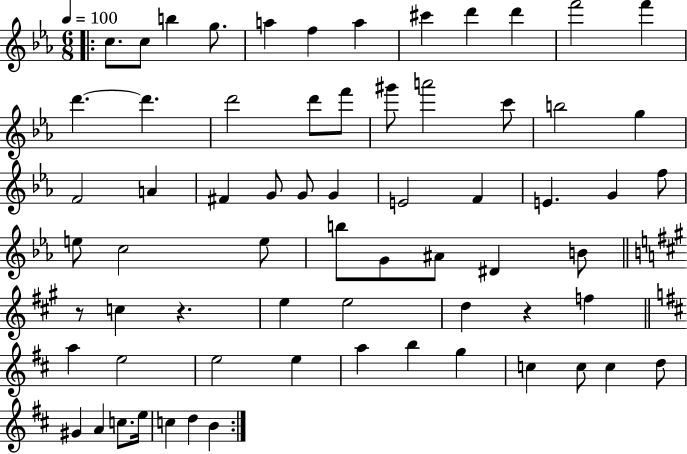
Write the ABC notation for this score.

X:1
T:
M:6/8
L:1/8
Q:1/4=100
K:Eb
|: c3/2 c =b2 g3/2 | =a2 f2 =a2 | ^c'2 d'2 d'2 | f'4 f'2 |
d'3- d'3 | d'4 d' f' | ^g' =a'4 c' | =b4 g2 |
F4 =A2 | ^F2 G G G2 | =E4 F2 | =E3 G2 f |
=e c4 =e | =b G ^A ^D2 =B ||
K:A
z =c2 z3 | e2 e4 | d2 z2 =f2 ||
K:D
a2 e4 | e4 e2 | a2 b2 g2 | =c2 =c =c2 d |
^G2 A2 =c3/2 e/2 | =c2 d2 B2 :|